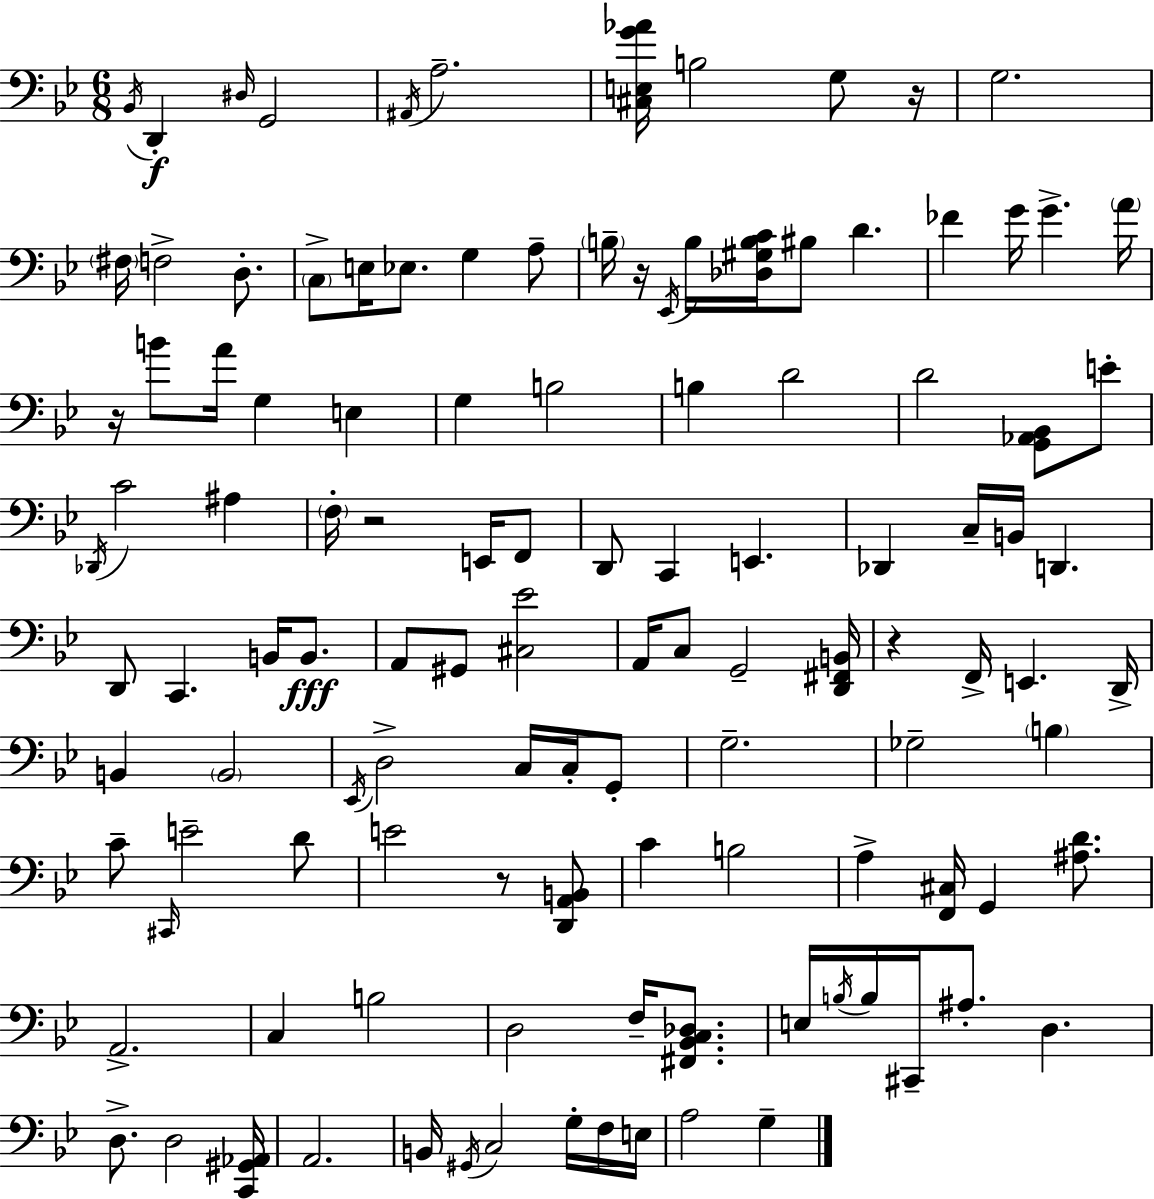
X:1
T:
M:6/8
L:1/8
K:Bb clef=bass
{/B,,/2} !f!.D,,2 {^D,/2} G,,4 | {/^A,,/2} !tenuto!=A,6 | [^C,=E,G_A]/2 =B,4 G, z/2 | G,6 |
^F,/2 !accent!=F,4 .D,3/2 | !accent!C, =E,/2 _E,3/2 G,2 !tenuto!A, | !tenuto!=B,/2 z/2 {/E,,/2} =B,/2 [_D,^G,=B,C]/2 ^B, =D3 | _F2 G/2 !accent!G3 A/2 |
z/2 =B A/2 G,2 =E,2 | G,2 =B,4 | =B,2 D4 | D4 [G,,_A,,B,,] .=E |
{/_D,,/2} C4 ^A,2 | .F,/2 z4 =E,,/2 F,, | D,, C,,2 =E,,3 | _D,,2 !tenuto!C,/2 =B,,/2 =D,,3 |
D,, C,,3 =B,,/2 !fff!=B,,3/2 | A,, ^G,, [^C,E]4 | A,,/2 C, !tenuto!G,,4 [D,,^F,,=B,,]/2 | z2 !accent!F,,/2 =E,,3 !accent!D,,/2 |
=B,,2 =B,,4 | {/E,,/2} !accent!D,4 C,/2 .C,/2 .G,, | !tenuto!G,6 | !tenuto!_G,4 =B,2 |
!tenuto!C {^C,,/2} !tenuto!=E4 D | =E4 z [D,,A,,=B,,] | C2 =B,4 | !accent!A,2 [F,,^C,]/2 G,,2 [^A,D]3/2 |
!accent!A,,6 | C,2 =B,4 | D,4 !tenuto!F,/2 [^F,,B,,C,_D,]3/2 | =E,/2 {/=B,/2} =B,/2 !tenuto!^C,,/2 .^A,3/2 D,3 |
!accent!D,3/2 D,4 [C,,^G,,_A,,]/2 | A,,6 | =B,,/2 {/^G,,/2} C,4 .=G,/2 F,/2 =E,/2 | A,4 !tenuto!G,2 |]